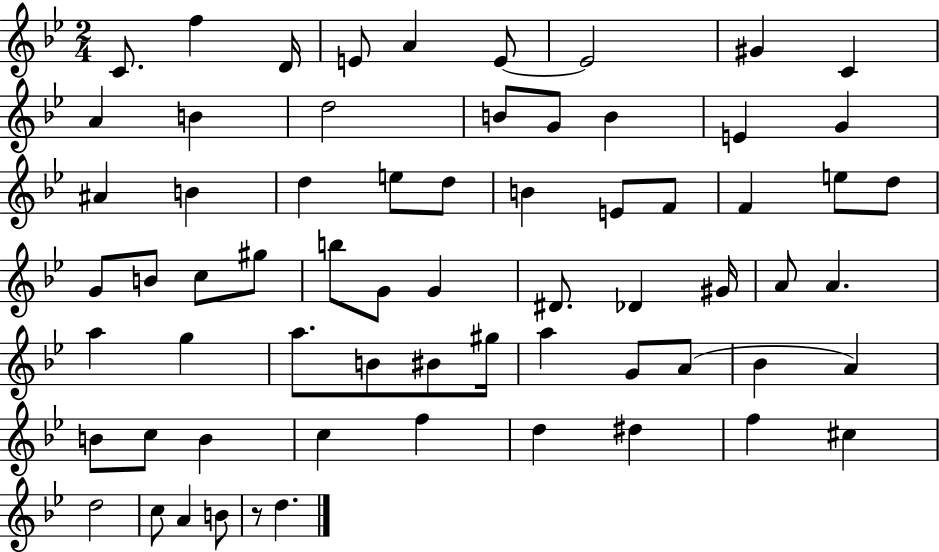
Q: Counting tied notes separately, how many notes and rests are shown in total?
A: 66